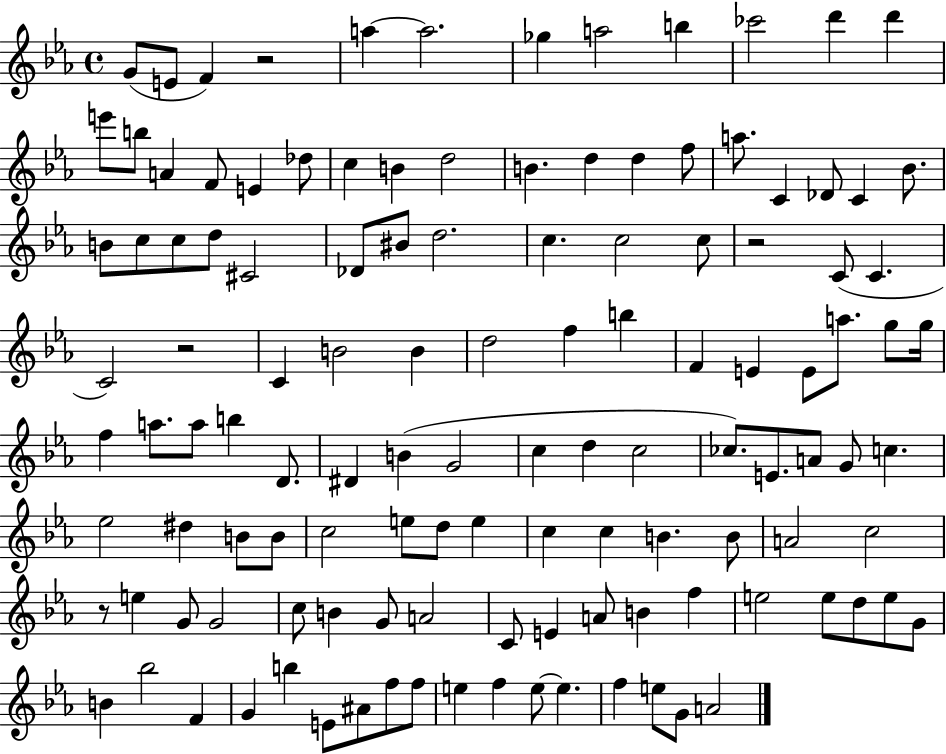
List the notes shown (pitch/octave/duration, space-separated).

G4/e E4/e F4/q R/h A5/q A5/h. Gb5/q A5/h B5/q Cb6/h D6/q D6/q E6/e B5/e A4/q F4/e E4/q Db5/e C5/q B4/q D5/h B4/q. D5/q D5/q F5/e A5/e. C4/q Db4/e C4/q Bb4/e. B4/e C5/e C5/e D5/e C#4/h Db4/e B#4/e D5/h. C5/q. C5/h C5/e R/h C4/e C4/q. C4/h R/h C4/q B4/h B4/q D5/h F5/q B5/q F4/q E4/q E4/e A5/e. G5/e G5/s F5/q A5/e. A5/e B5/q D4/e. D#4/q B4/q G4/h C5/q D5/q C5/h Cb5/e. E4/e. A4/e G4/e C5/q. Eb5/h D#5/q B4/e B4/e C5/h E5/e D5/e E5/q C5/q C5/q B4/q. B4/e A4/h C5/h R/e E5/q G4/e G4/h C5/e B4/q G4/e A4/h C4/e E4/q A4/e B4/q F5/q E5/h E5/e D5/e E5/e G4/e B4/q Bb5/h F4/q G4/q B5/q E4/e A#4/e F5/e F5/e E5/q F5/q E5/e E5/q. F5/q E5/e G4/e A4/h